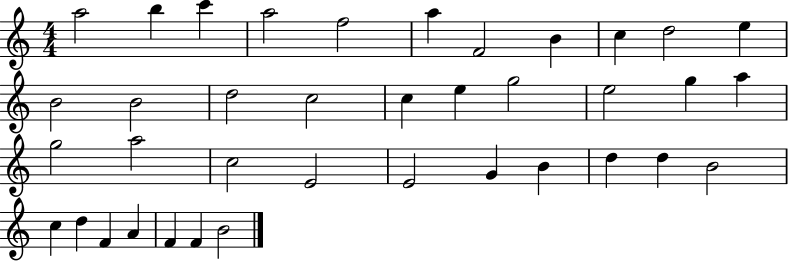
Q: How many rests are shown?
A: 0